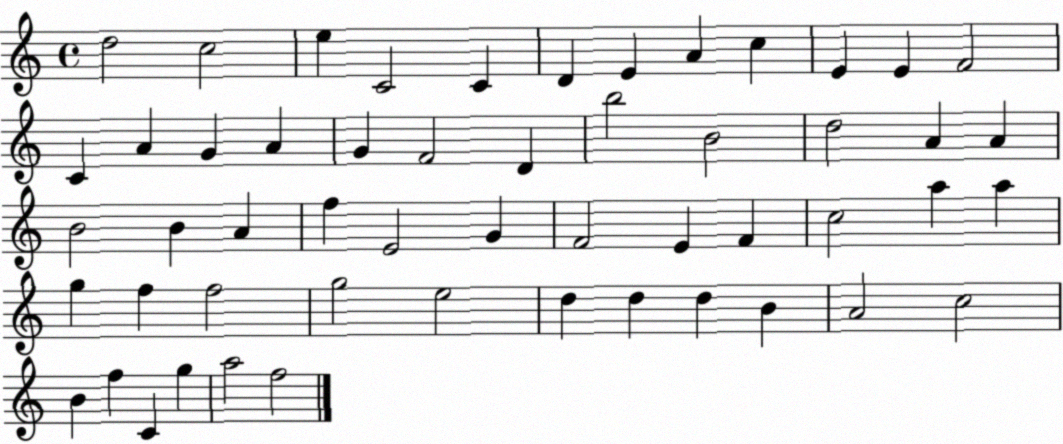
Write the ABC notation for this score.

X:1
T:
M:C
L:1/8
K:C
d4 c4 | e2 C4 C2 | D2 E2 A2 c2 | E2 E2 F4 |
C2 A2 G2 A2 | G2 F4 D2 | b4 B4 | d4 A2 A2 |
B4 B2 A2 | f2 E4 G2 | F4 E2 F2 | c4 a2 a2 |
g2 f2 f4 | g4 e4 | d2 d2 d2 B2 | A4 c4 |
B2 f2 C2 g2 | a4 f4 |]